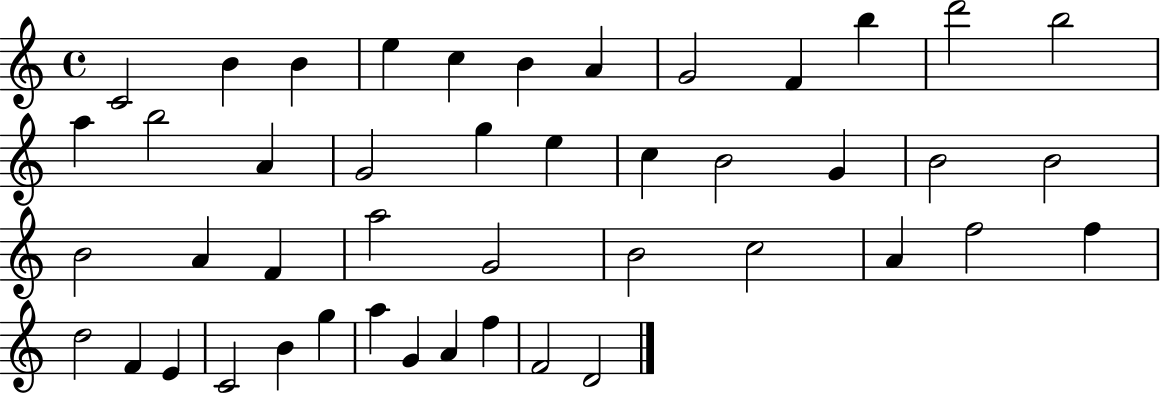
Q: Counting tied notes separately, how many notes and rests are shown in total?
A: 45